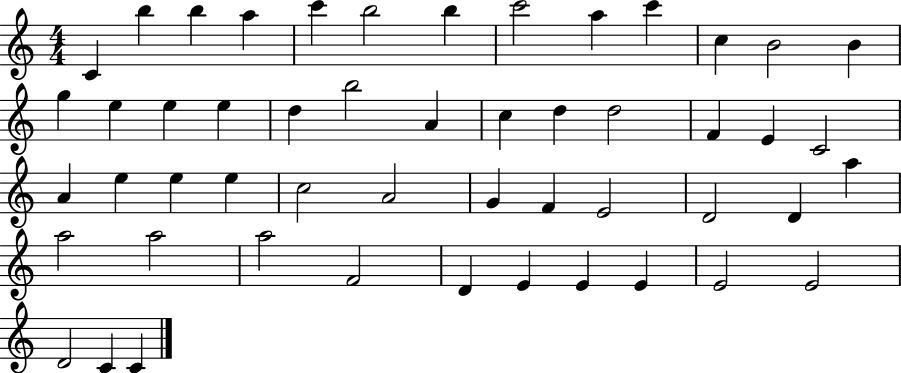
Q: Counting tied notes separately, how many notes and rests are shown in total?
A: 51